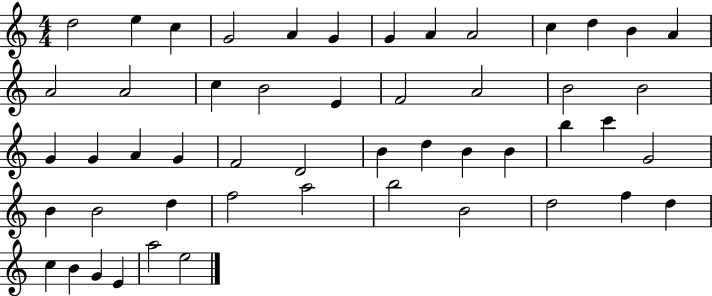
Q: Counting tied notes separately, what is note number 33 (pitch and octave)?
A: B5